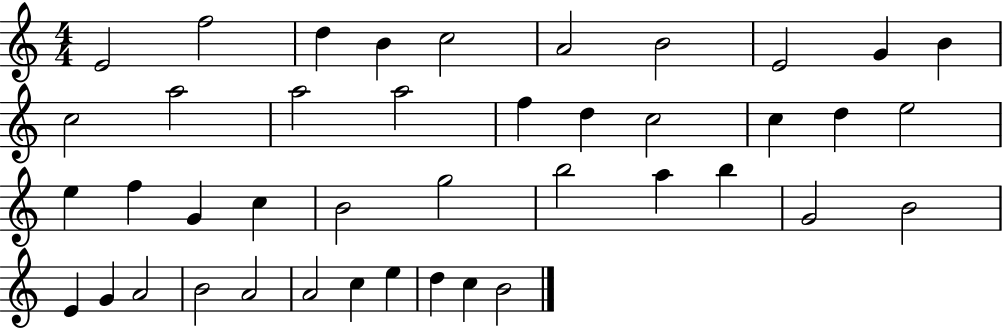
E4/h F5/h D5/q B4/q C5/h A4/h B4/h E4/h G4/q B4/q C5/h A5/h A5/h A5/h F5/q D5/q C5/h C5/q D5/q E5/h E5/q F5/q G4/q C5/q B4/h G5/h B5/h A5/q B5/q G4/h B4/h E4/q G4/q A4/h B4/h A4/h A4/h C5/q E5/q D5/q C5/q B4/h